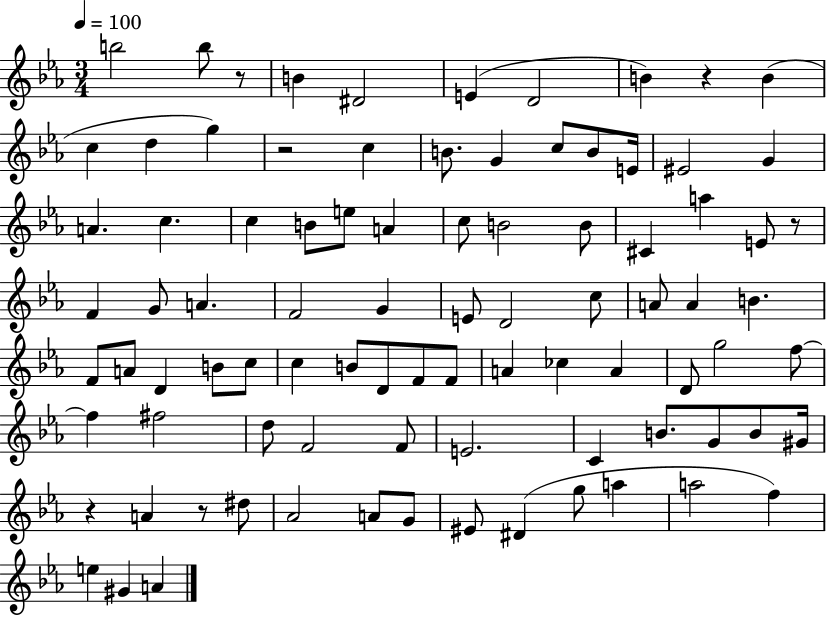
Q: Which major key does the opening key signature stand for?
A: Eb major